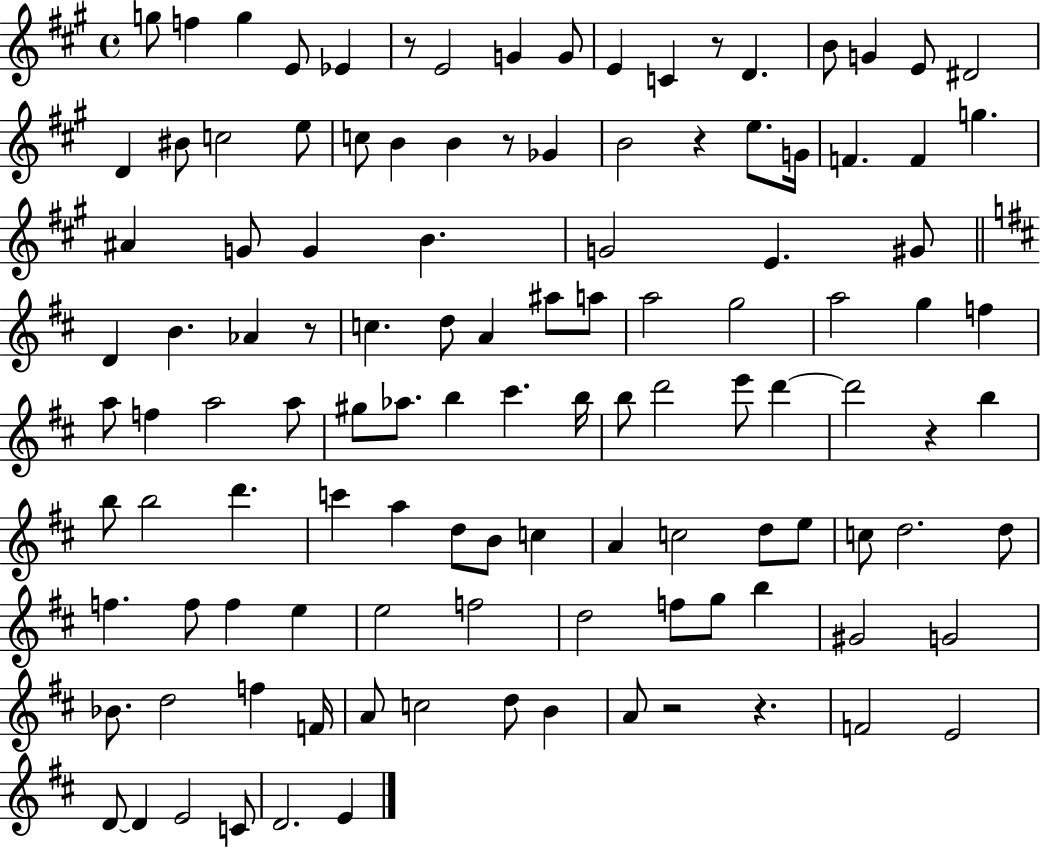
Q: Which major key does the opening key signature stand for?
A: A major